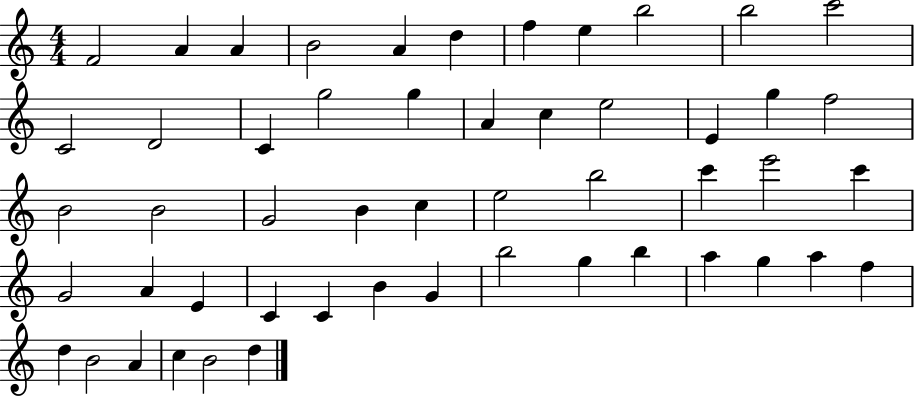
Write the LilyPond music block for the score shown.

{
  \clef treble
  \numericTimeSignature
  \time 4/4
  \key c \major
  f'2 a'4 a'4 | b'2 a'4 d''4 | f''4 e''4 b''2 | b''2 c'''2 | \break c'2 d'2 | c'4 g''2 g''4 | a'4 c''4 e''2 | e'4 g''4 f''2 | \break b'2 b'2 | g'2 b'4 c''4 | e''2 b''2 | c'''4 e'''2 c'''4 | \break g'2 a'4 e'4 | c'4 c'4 b'4 g'4 | b''2 g''4 b''4 | a''4 g''4 a''4 f''4 | \break d''4 b'2 a'4 | c''4 b'2 d''4 | \bar "|."
}